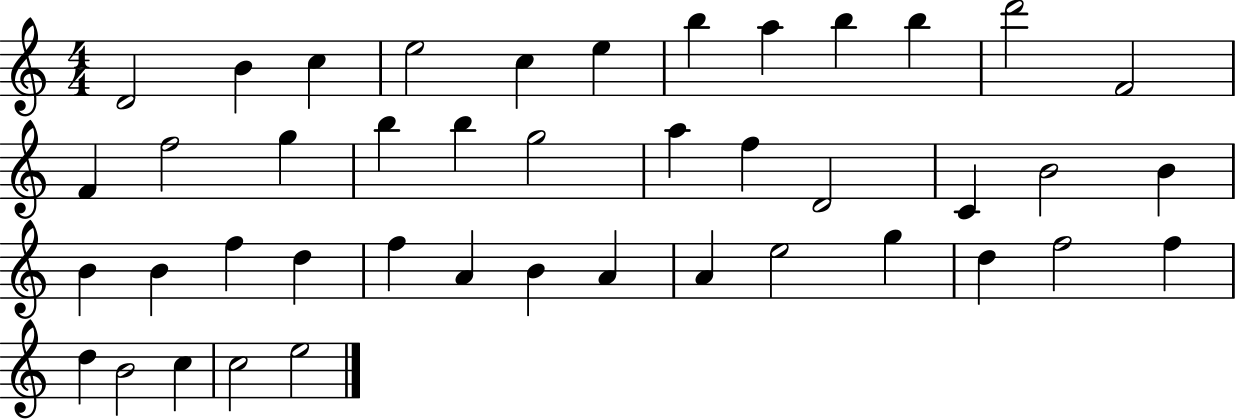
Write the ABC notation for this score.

X:1
T:
M:4/4
L:1/8
K:C
D4 B2 c2 | e4 c2 e2 | b2 a2 b2 b2 | d'4 F4 |
F2 f4 g2 | b2 b2 g4 | a2 f2 D4 | C2 B4 B2 |
B2 B2 f2 d2 | f2 A2 B2 A2 | A2 e4 g2 | d2 f4 f2 |
d2 B4 c2 | c4 e4 |]